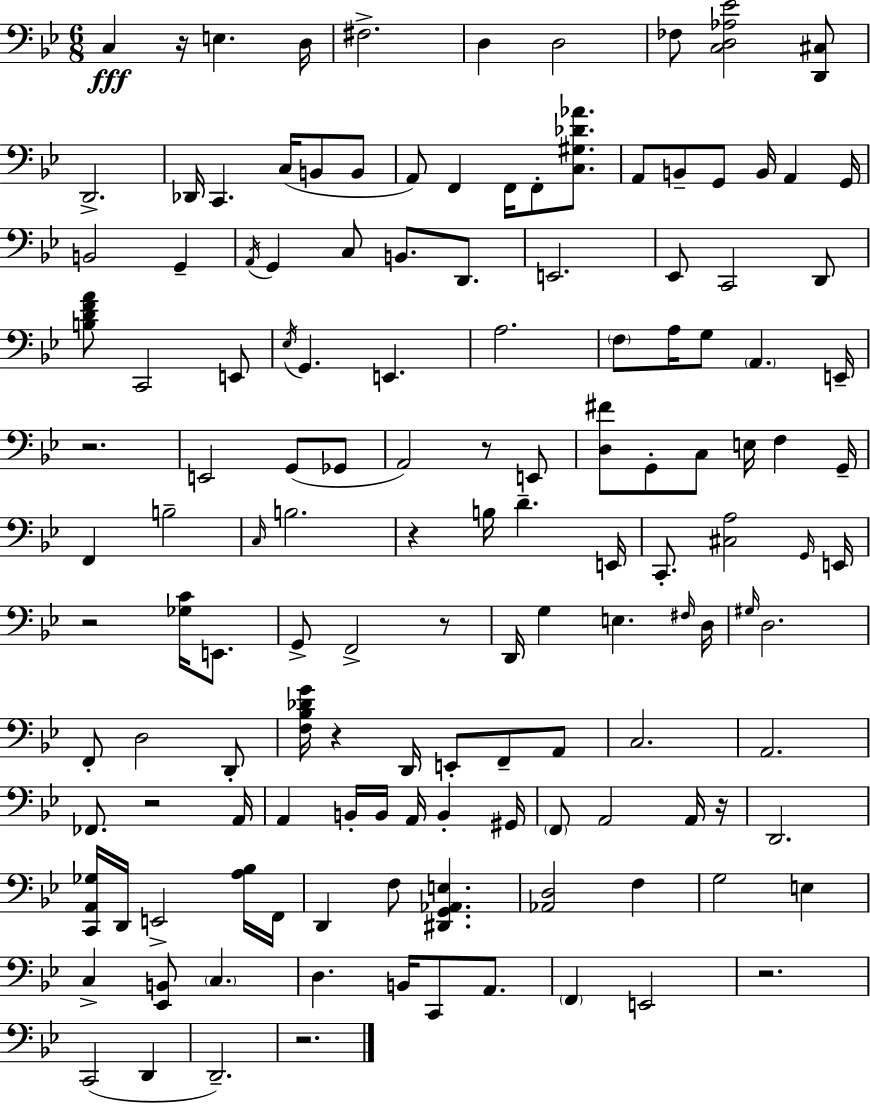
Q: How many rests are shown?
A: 11